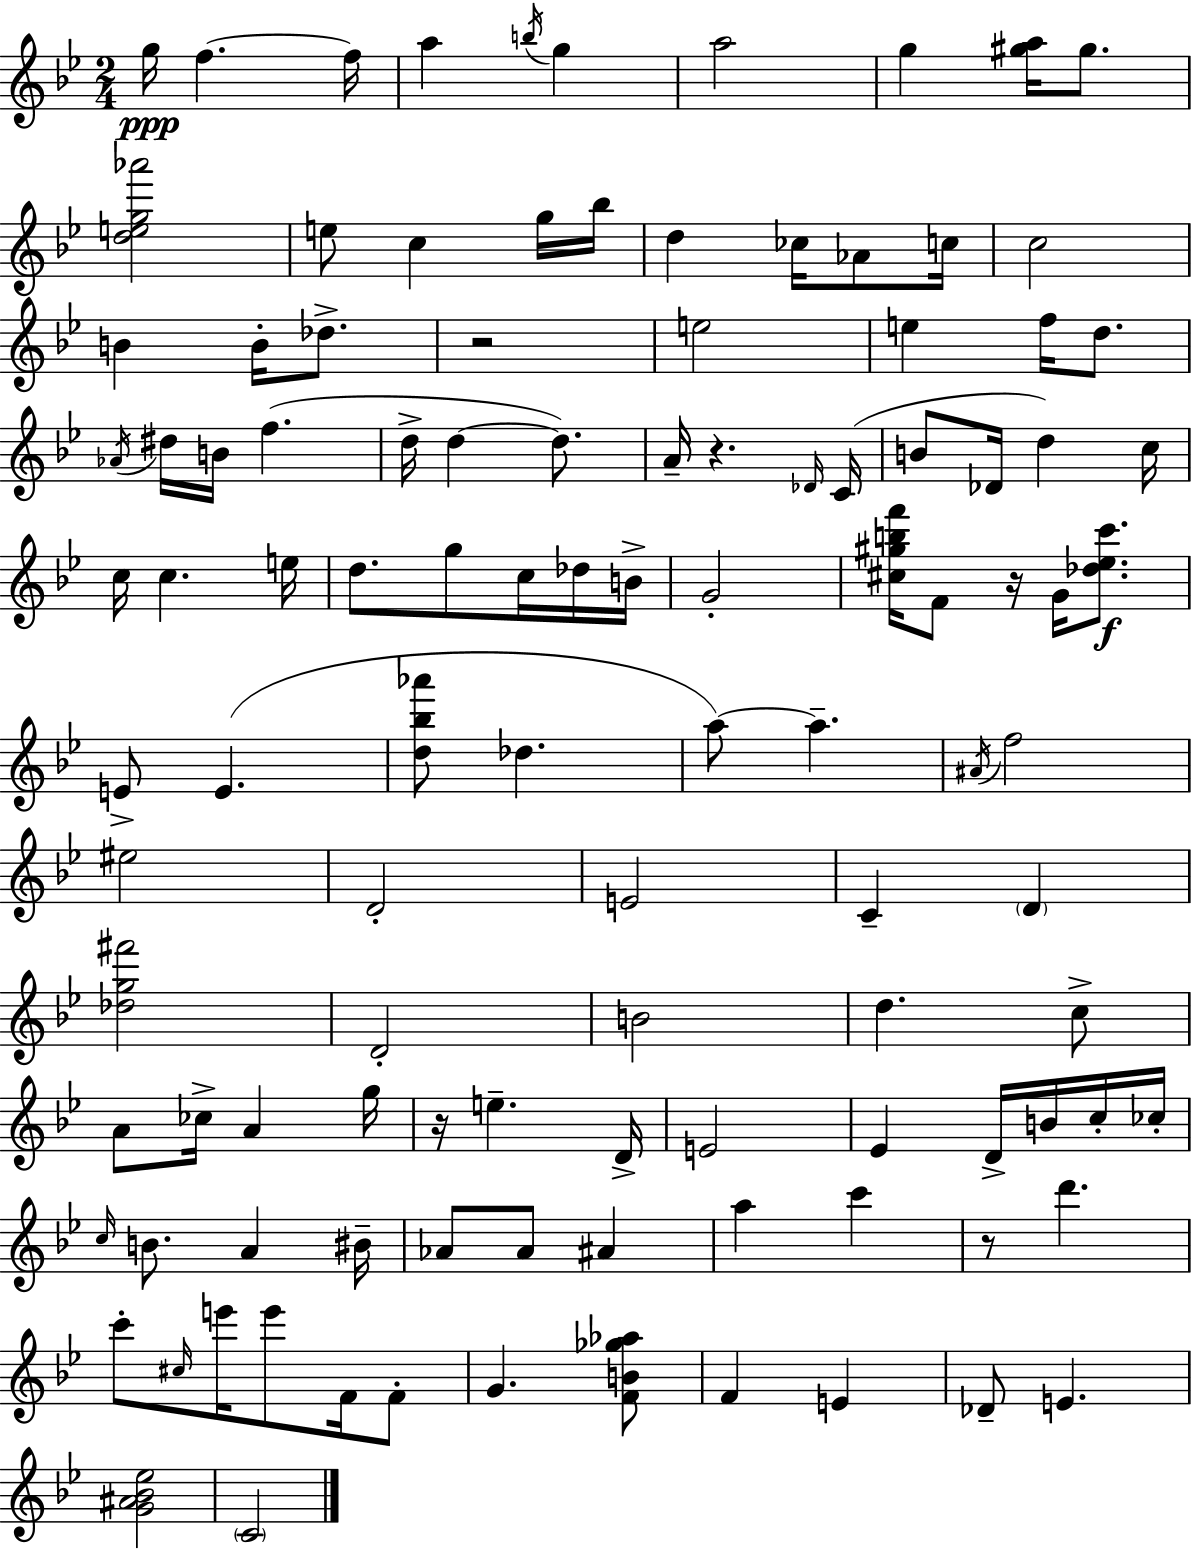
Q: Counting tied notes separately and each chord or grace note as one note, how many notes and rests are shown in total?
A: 113